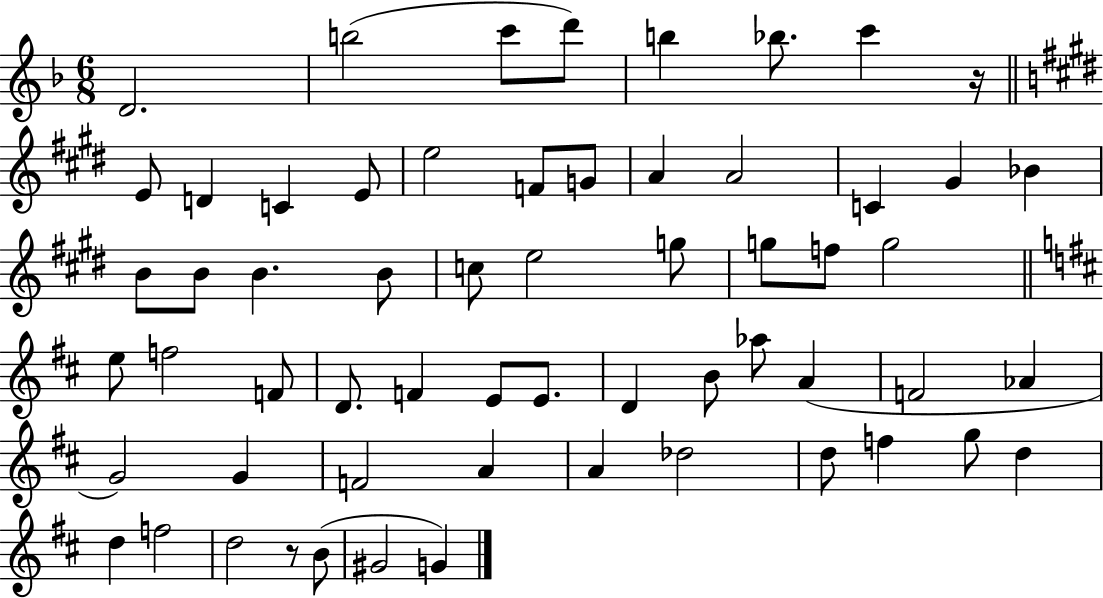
D4/h. B5/h C6/e D6/e B5/q Bb5/e. C6/q R/s E4/e D4/q C4/q E4/e E5/h F4/e G4/e A4/q A4/h C4/q G#4/q Bb4/q B4/e B4/e B4/q. B4/e C5/e E5/h G5/e G5/e F5/e G5/h E5/e F5/h F4/e D4/e. F4/q E4/e E4/e. D4/q B4/e Ab5/e A4/q F4/h Ab4/q G4/h G4/q F4/h A4/q A4/q Db5/h D5/e F5/q G5/e D5/q D5/q F5/h D5/h R/e B4/e G#4/h G4/q